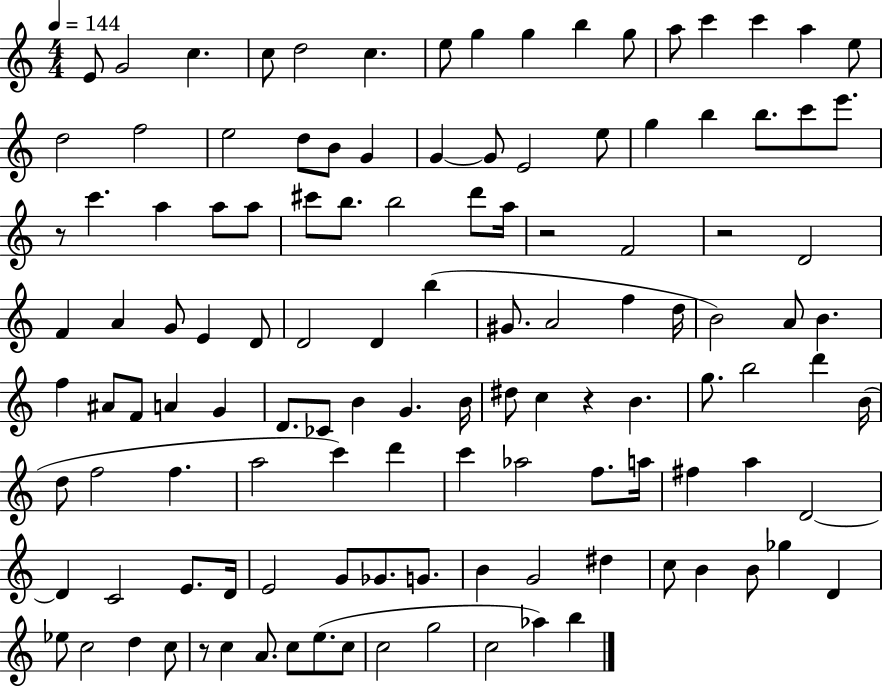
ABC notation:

X:1
T:
M:4/4
L:1/8
Q:1/4=144
K:C
E G4 c3 | c d4 c3 | e g2 g2 b2 g | a c'2 c'2 a2 e |
d4 f4 | e4 d B G2 | G2- G E4 e | g2 b2 b3/2 c' e'3/2 |
z c'3 a2 a a | ^c' b3/2 b4 d' a/2 | z4 F4 | z4 D4 |
F2 A2 G E2 D | D4 D2 (b2 | ^G3/2 A4 f2 d/2 | B4) A B3 |
f2 ^A F =A2 G2 | D3/2 _C B2 G3 B/2 | ^d c2 z2 B3 | g3/2 b4 d'2 (B/2 |
d f4 f3 | a4 c'2) d'2 | c'2 _a4 f3/2 =a/2 | ^f2 a2 D4- |
D2 C4 E3/2 D/2 | E4 G _G3/2 =G3/2 | B2 G4 ^d2 | c B2 B _g2 D2 |
_e c4 d2 c | z c2 A3/2 c (e3/2 c | c4 g4 | c4 _a2) b2 |]